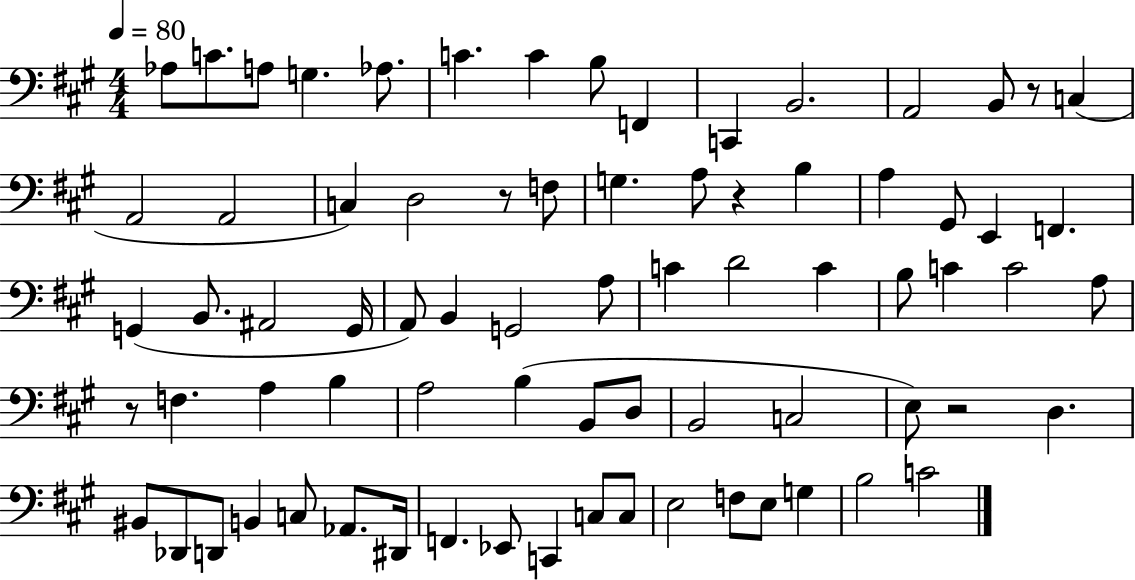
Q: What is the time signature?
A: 4/4